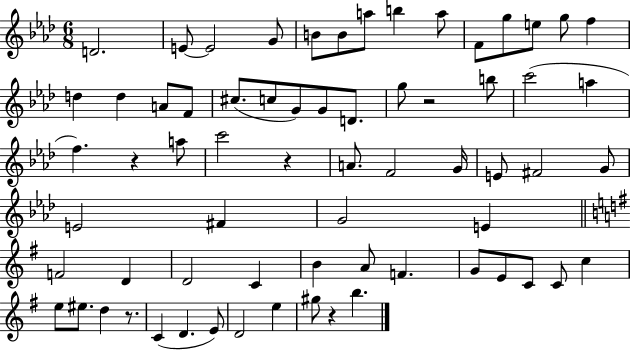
{
  \clef treble
  \numericTimeSignature
  \time 6/8
  \key aes \major
  d'2. | e'8~ e'2 g'8 | b'8 b'8 a''8 b''4 a''8 | f'8 g''8 e''8 g''8 f''4 | \break d''4 d''4 a'8 f'8 | cis''8.( c''8 g'8) g'8 d'8. | g''8 r2 b''8 | c'''2( a''4 | \break f''4.) r4 a''8 | c'''2 r4 | a'8. f'2 g'16 | e'8 fis'2 g'8 | \break e'2 fis'4 | g'2 e'4 | \bar "||" \break \key e \minor f'2 d'4 | d'2 c'4 | b'4 a'8 f'4. | g'8 e'8 c'8 c'8 c''4 | \break e''8 eis''8. d''4 r8. | c'4( d'4. e'8) | d'2 e''4 | gis''8 r4 b''4. | \break \bar "|."
}